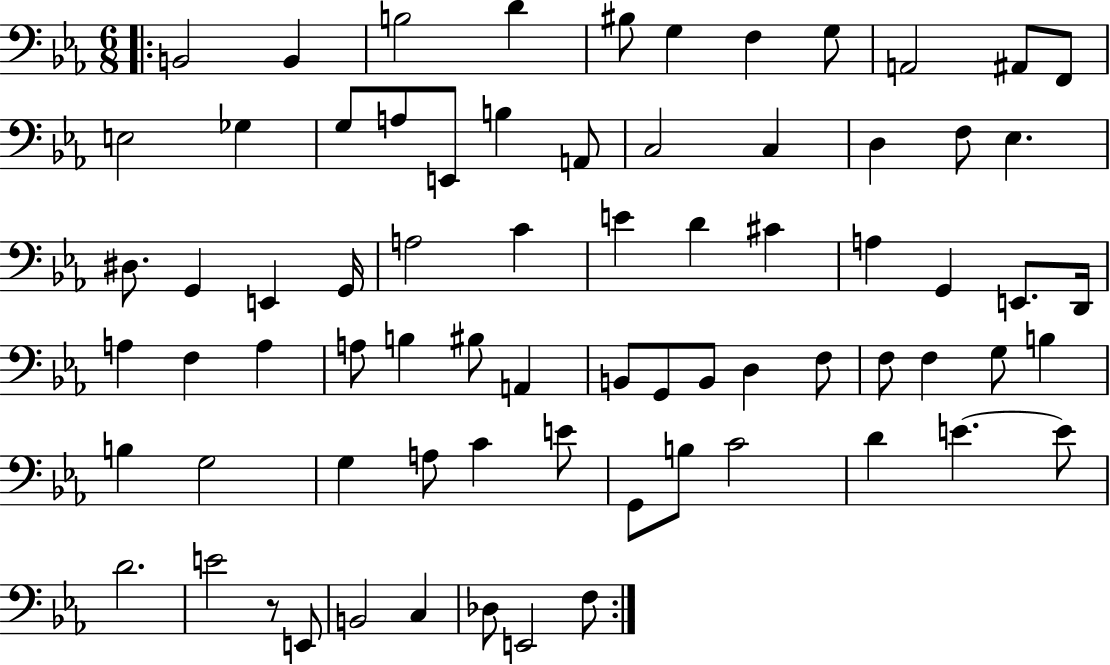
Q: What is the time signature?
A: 6/8